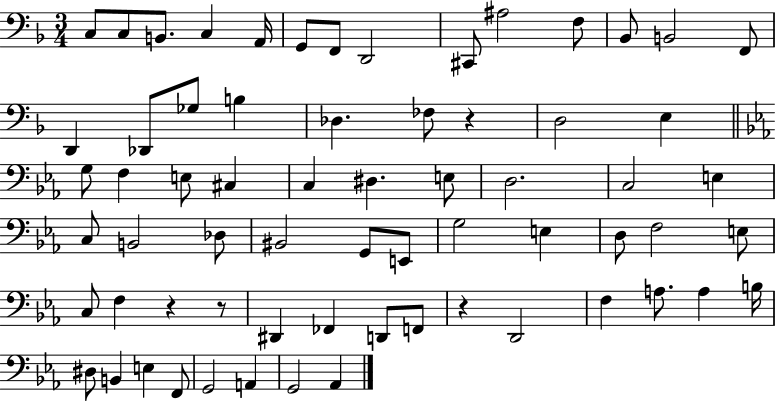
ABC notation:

X:1
T:
M:3/4
L:1/8
K:F clef=bass
C, C, =B,,3/2 C,2 A,,/2 | G,, F,, D,,4 | ^C,, ^A,4 F, | B,, =B,,4 F,, |
D,,2 _D,, _G, =B,2 | _D,3 _F, z2 | D,4 E,2 ||
K:Eb clef=bass
G, F,2 =E, ^C,2 | C,2 ^D,3 =E, | D,6 | C,4 =E,2 |
C, =B,,4 _D, | ^B,,4 G,, =E,, | G,4 =E,2 | D, F,4 =E, |
C, F,2 z2 z | ^D,,2 _F,,2 =D,, =F,, | z2 D,,4 | F,2 =A,3/2 =A,2 =B,/2 |
^D, =B,,2 =E,2 F,, | G,,4 =A,,2 | G,,4 A,,2 |]